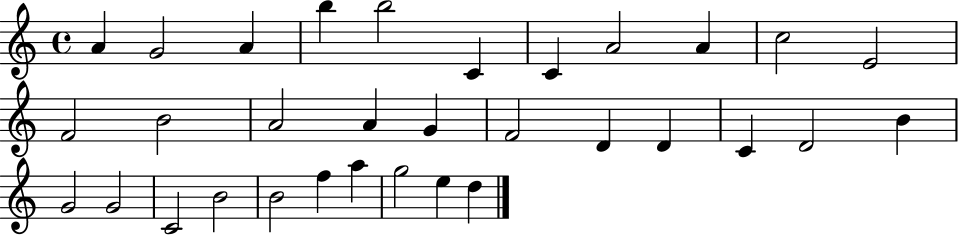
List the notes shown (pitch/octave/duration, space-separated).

A4/q G4/h A4/q B5/q B5/h C4/q C4/q A4/h A4/q C5/h E4/h F4/h B4/h A4/h A4/q G4/q F4/h D4/q D4/q C4/q D4/h B4/q G4/h G4/h C4/h B4/h B4/h F5/q A5/q G5/h E5/q D5/q